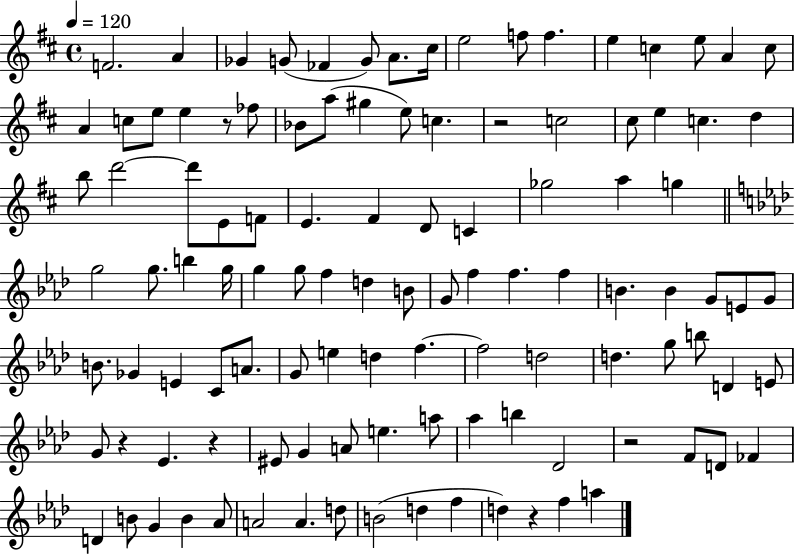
X:1
T:
M:C
L:1/8
Q:1/4=120
K:D
=F6 A2 | _G2 (=G _F2 =G) A3/2 c/2 | e4 =f =f3 | e2 =c2 e A2 =c |
A2 =c e e2 z _f | _B (a ^g2 e) =c3 | z4 =c4 | c e2 =c3 d2 |
b d'4- d' E =F | E3 F2 D =C2 | _g4 a2 =g2 ||
K:Fm
g4 g3/2 =b2 g/2 | g2 g f2 =d2 =B | G f2 f3 f2 | =B3 =B2 G =E G |
=B3/2 _G2 =E2 C =A3/2 | G =e2 =d2 f3- | f4 =d4 | =d3 g =b =D2 =E |
G z2 E3 z2 | ^E G2 =A =e3 =a | a2 =b2 D4 | z4 F =D _F2 |
=D2 =B G2 =B2 A | =A4 =A3 =d | (=B4 =d2 f2 | =d2) z2 f2 =a2 |]